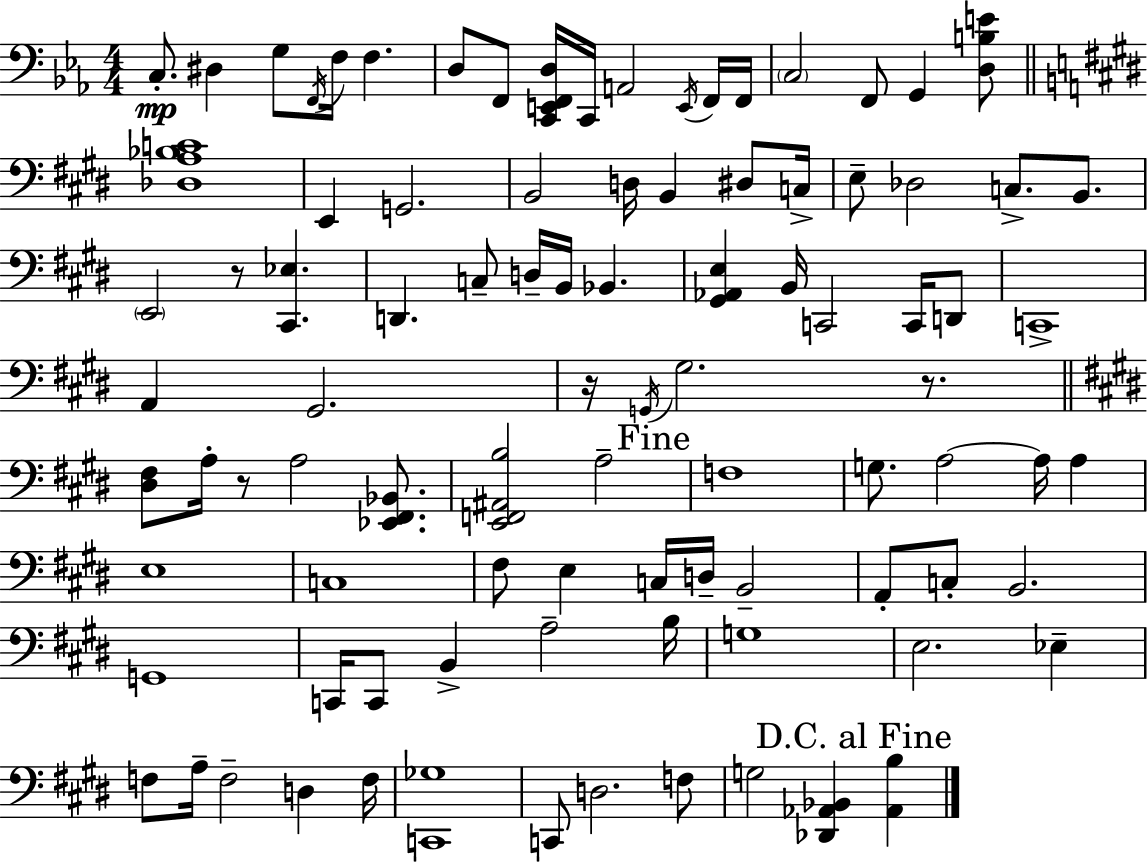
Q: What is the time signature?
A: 4/4